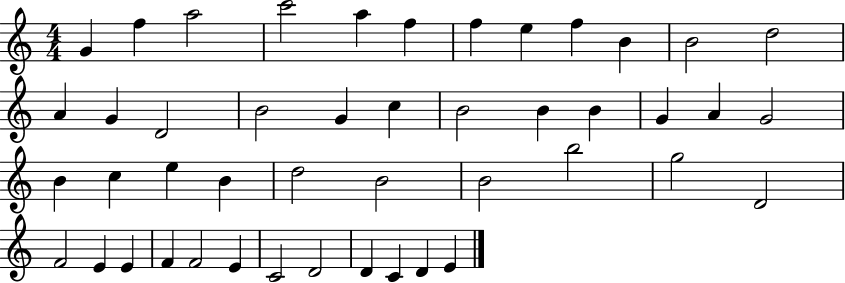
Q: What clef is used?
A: treble